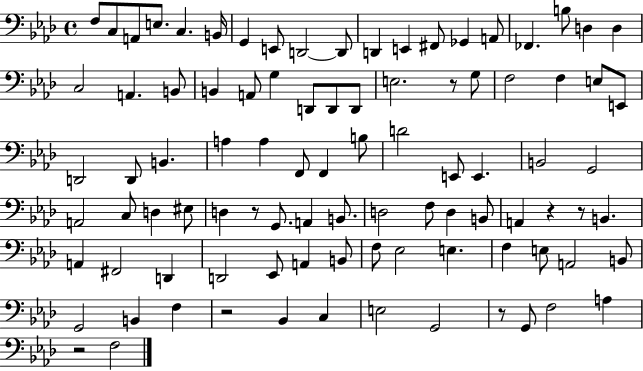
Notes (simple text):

F3/e C3/e A2/e E3/e. C3/q. B2/s G2/q E2/e D2/h D2/e D2/q E2/q F#2/e Gb2/q A2/e Fb2/q. B3/e D3/q D3/q C3/h A2/q. B2/e B2/q A2/e G3/q D2/e D2/e D2/e E3/h. R/e G3/e F3/h F3/q E3/e E2/e D2/h D2/e B2/q. A3/q A3/q F2/e F2/q B3/e D4/h E2/e E2/q. B2/h G2/h A2/h C3/e D3/q E#3/e D3/q R/e G2/e. A2/q B2/e. D3/h F3/e D3/q B2/e A2/q R/q R/e B2/q. A2/q F#2/h D2/q D2/h Eb2/e A2/q B2/e F3/e Eb3/h E3/q. F3/q E3/e A2/h B2/e G2/h B2/q F3/q R/h Bb2/q C3/q E3/h G2/h R/e G2/e F3/h A3/q R/h F3/h